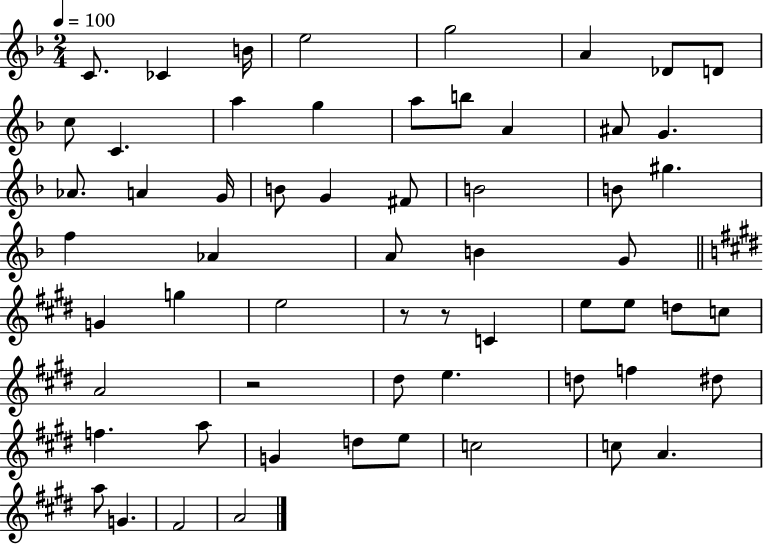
C4/e. Cb4/q B4/s E5/h G5/h A4/q Db4/e D4/e C5/e C4/q. A5/q G5/q A5/e B5/e A4/q A#4/e G4/q. Ab4/e. A4/q G4/s B4/e G4/q F#4/e B4/h B4/e G#5/q. F5/q Ab4/q A4/e B4/q G4/e G4/q G5/q E5/h R/e R/e C4/q E5/e E5/e D5/e C5/e A4/h R/h D#5/e E5/q. D5/e F5/q D#5/e F5/q. A5/e G4/q D5/e E5/e C5/h C5/e A4/q. A5/e G4/q. F#4/h A4/h